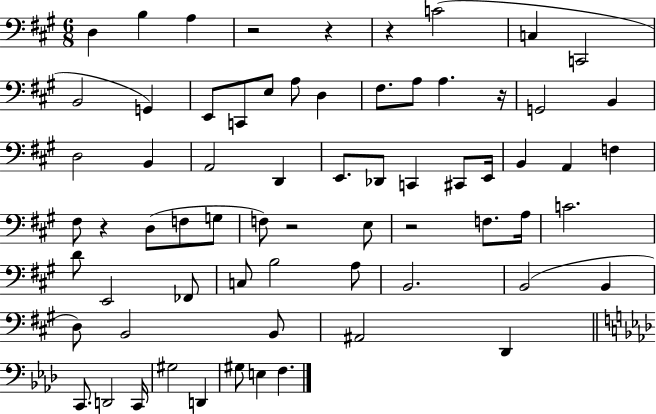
X:1
T:
M:6/8
L:1/8
K:A clef=bass
D,2 B,2 A,2 | z4 z2 | z2 (=C4 | =C,2 =C,,4 |
B,,4 =G,,2) | E,, =C,, E, A, D,2 | F,3/2 A, A,3 z/2 | =G,,4 B,,2 |
D,4 B,,2 | A,,4 D,,2 | E,,3/2 _D,, =C,,2 ^C,, E,,/2 | B,,2 A,,2 =F,2 |
F, z2 (D, =F, =G, | =F,) z4 E, | z4 =F,3/2 A,/2 | =C6 |
D E,,4 _F,, | =C, B,4 A, | B,,6 | (B,,4 B,,2 |
D,) B,,4 B,, | ^A,,4 D,,2 ||
K:Ab clef=bass
C,,3/2 =D,,4 C,,/2 | ^G,4 =D,,2 | ^G, =E,2 F,3 |]